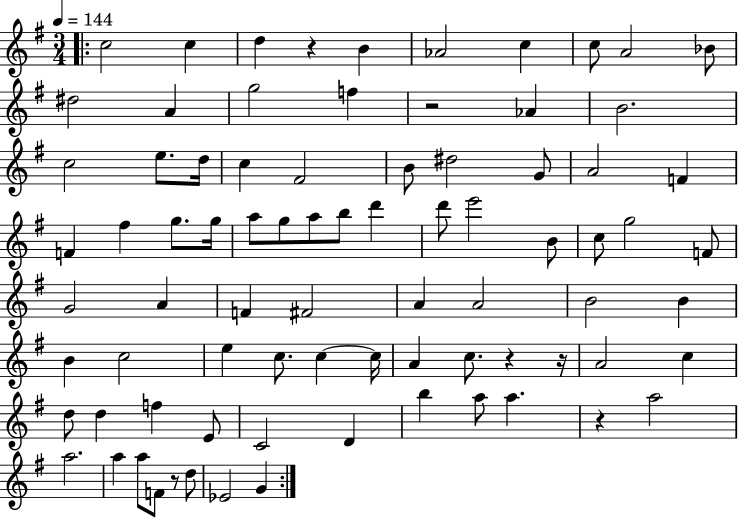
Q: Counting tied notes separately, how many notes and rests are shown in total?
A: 81